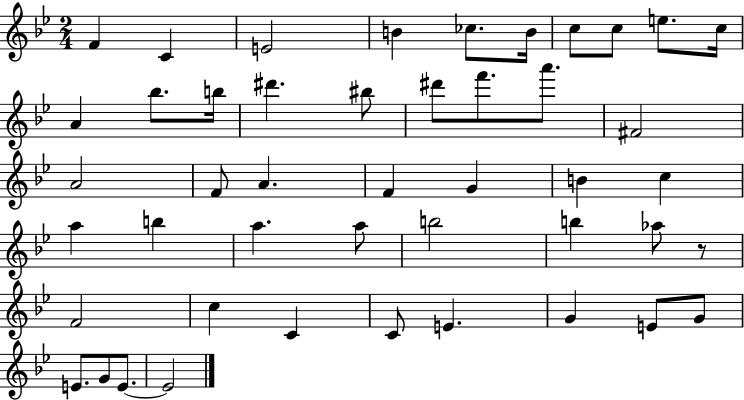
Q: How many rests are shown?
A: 1